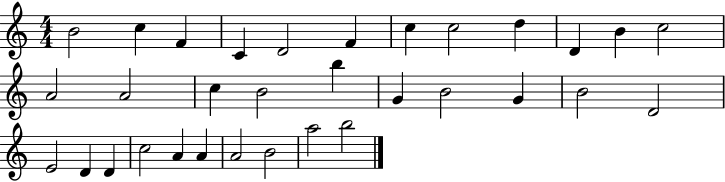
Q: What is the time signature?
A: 4/4